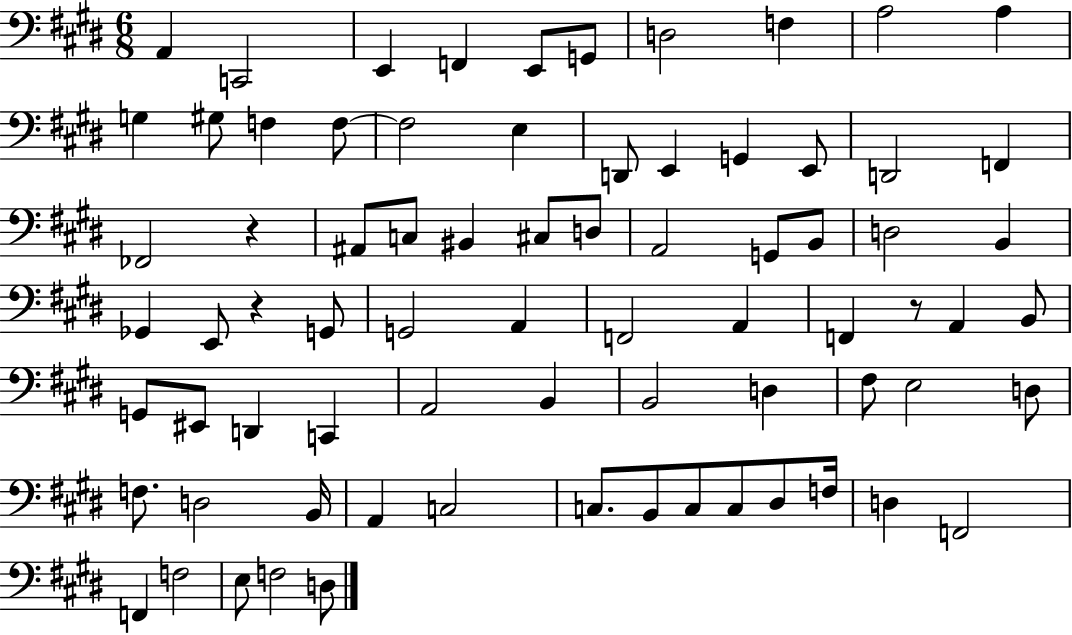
X:1
T:
M:6/8
L:1/8
K:E clef=bass
A,,2 =C,,4 | E,,2 =F,,2 E,, =G,, | =D,4 =F,2 | A,4 A,2 |
=G,2 ^G, =F,2 =F,- | =F,4 E,2 | =D,, E,,2 =G,,2 E,, | =D,,4 =F,,2 |
_F,,4 z2 | ^A,, =C, ^B,,2 ^C, =D, | A,,4 =G,, B,, | =D,4 B,,2 |
_G,,2 E,, z2 =G,, | =G,,4 A,,2 | =F,,4 A,,2 | =F,,2 z A,,2 B,, |
=G,, ^E,, =D,,2 =C,,2 | A,,4 B,,2 | B,,4 =D,2 | F, E,4 =D, |
=F,3/2 =D,4 B,,/2 | A,,2 =C,4 | =C,3/2 B,, =C, =C, D, =F,/2 | =D,2 =F,,4 |
=F,,2 =F,4 | E, =F,4 =D, |]